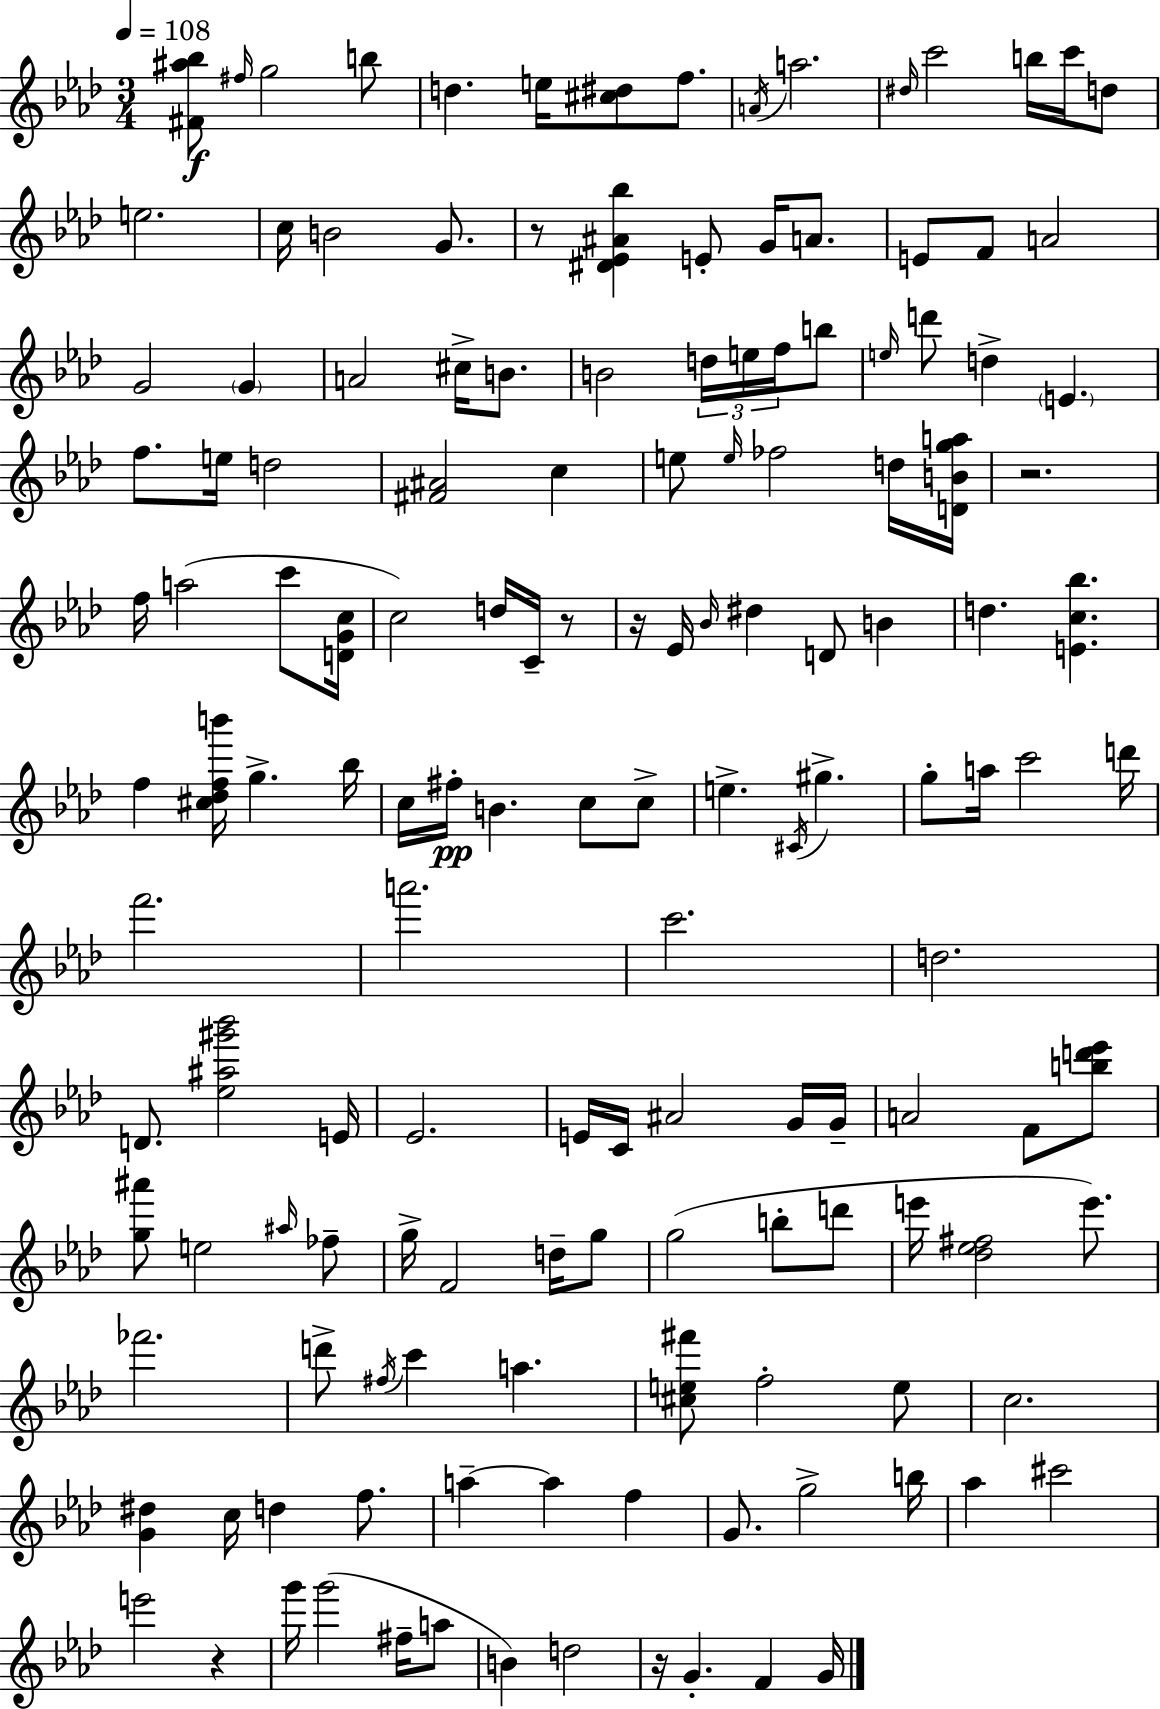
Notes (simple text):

[F#4,A#5,Bb5]/e {F#5/s} G5/h B5/e D5/q. E5/s [C#5,D#5]/e F5/e. {A4/s} A5/h. {D#5/s} C6/h B5/s C6/s D5/e E5/h. C5/s B4/h G4/e. R/e [D#4,Eb4,A#4,Bb5]/q E4/e G4/s A4/e. E4/e F4/e A4/h G4/h G4/q A4/h C#5/s B4/e. B4/h 3(D5/s E5/s F5/s) B5/e {E5/s} D6/e D5/q E4/q. F5/e. E5/s D5/h [F#4,A#4]/h C5/q E5/e {E5/s} Fb5/h D5/s [D4,B4,G5,A5]/s R/h. F5/s A5/h C6/e [D4,G4,C5]/s C5/h D5/s C4/s R/e R/s Eb4/s {Bb4/s} D#5/q D4/e B4/q D5/q. [E4,C5,Bb5]/q. F5/q [C#5,Db5,F5,B6]/s G5/q. Bb5/s C5/s F#5/s B4/q. C5/e C5/e E5/q. {C#4/s} G#5/q. G5/e A5/s C6/h D6/s F6/h. A6/h. C6/h. D5/h. D4/e. [Eb5,A#5,G#6,Bb6]/h E4/s Eb4/h. E4/s C4/s A#4/h G4/s G4/s A4/h F4/e [B5,D6,Eb6]/e [G5,A#6]/e E5/h {A#5/s} Fb5/e G5/s F4/h D5/s G5/e G5/h B5/e D6/e E6/s [Db5,Eb5,F#5]/h E6/e. Fb6/h. D6/e {F#5/s} C6/q A5/q. [C#5,E5,F#6]/e F5/h E5/e C5/h. [G4,D#5]/q C5/s D5/q F5/e. A5/q A5/q F5/q G4/e. G5/h B5/s Ab5/q C#6/h E6/h R/q G6/s G6/h F#5/s A5/e B4/q D5/h R/s G4/q. F4/q G4/s